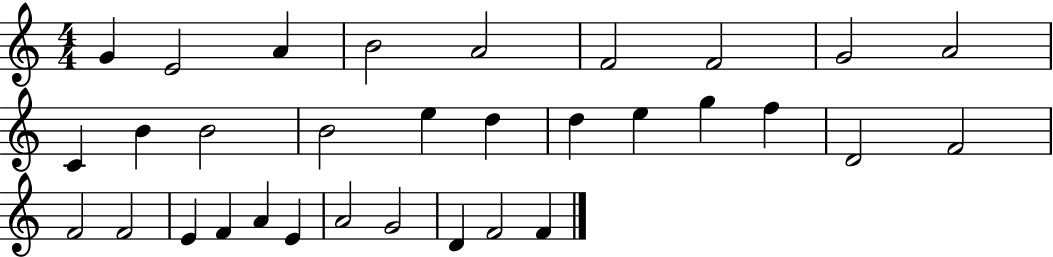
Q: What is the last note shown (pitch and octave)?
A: F4